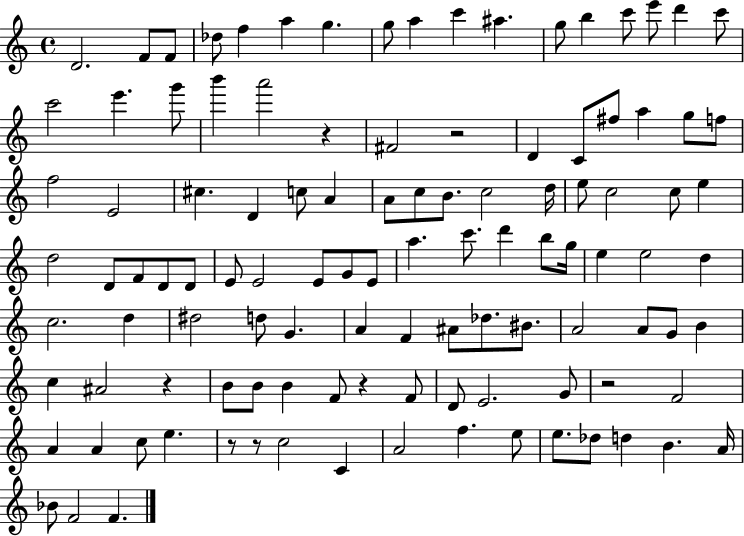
D4/h. F4/e F4/e Db5/e F5/q A5/q G5/q. G5/e A5/q C6/q A#5/q. G5/e B5/q C6/e E6/e D6/q C6/e C6/h E6/q. G6/e B6/q A6/h R/q F#4/h R/h D4/q C4/e F#5/e A5/q G5/e F5/e F5/h E4/h C#5/q. D4/q C5/e A4/q A4/e C5/e B4/e. C5/h D5/s E5/e C5/h C5/e E5/q D5/h D4/e F4/e D4/e D4/e E4/e E4/h E4/e G4/e E4/e A5/q. C6/e. D6/q B5/e G5/s E5/q E5/h D5/q C5/h. D5/q D#5/h D5/e G4/q. A4/q F4/q A#4/e Db5/e. B#4/e. A4/h A4/e G4/e B4/q C5/q A#4/h R/q B4/e B4/e B4/q F4/e R/q F4/e D4/e E4/h. G4/e R/h F4/h A4/q A4/q C5/e E5/q. R/e R/e C5/h C4/q A4/h F5/q. E5/e E5/e. Db5/e D5/q B4/q. A4/s Bb4/e F4/h F4/q.